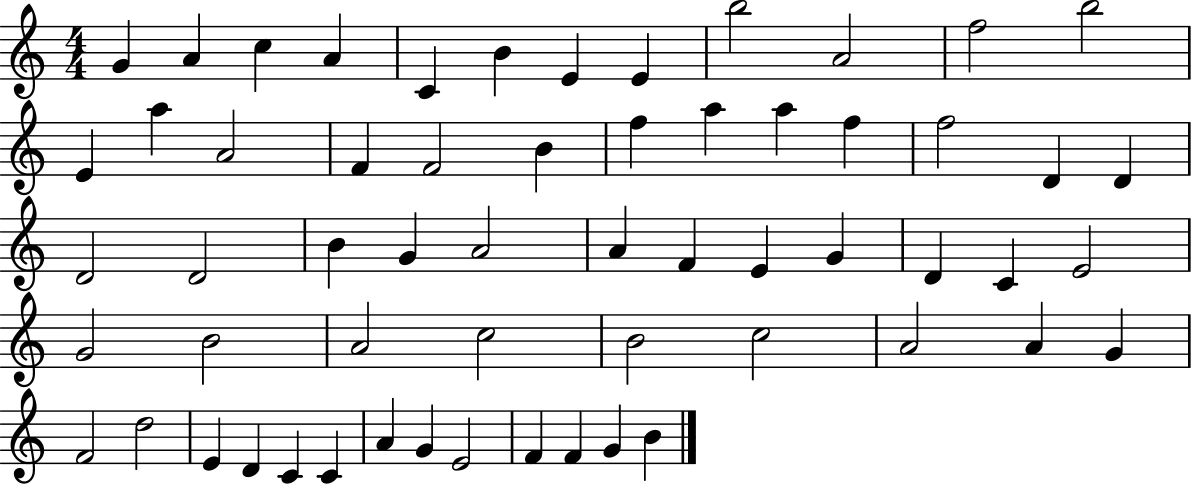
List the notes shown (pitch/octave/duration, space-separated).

G4/q A4/q C5/q A4/q C4/q B4/q E4/q E4/q B5/h A4/h F5/h B5/h E4/q A5/q A4/h F4/q F4/h B4/q F5/q A5/q A5/q F5/q F5/h D4/q D4/q D4/h D4/h B4/q G4/q A4/h A4/q F4/q E4/q G4/q D4/q C4/q E4/h G4/h B4/h A4/h C5/h B4/h C5/h A4/h A4/q G4/q F4/h D5/h E4/q D4/q C4/q C4/q A4/q G4/q E4/h F4/q F4/q G4/q B4/q